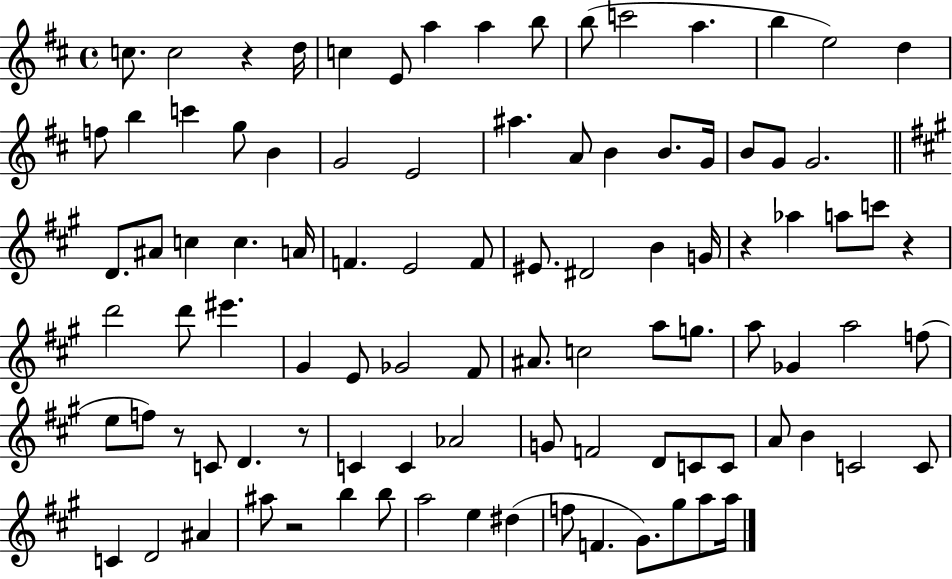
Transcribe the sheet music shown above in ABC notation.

X:1
T:
M:C
L:1/8
K:D
=c3/2 =c4 z2 d/2 | =c2 E a2 a2 b | (b =c'4 a3 | b2 e4) d2 |
=f b2 =c'2 g B2 | G4 E4 | ^a3 =A B2 B3/2 G/2 | B G G6 ||
K:A
D3/2 ^A =c2 =c3 =A/2 | =F3 E4 =F | ^E3/2 ^D4 B2 =G/2 | z2 _a2 =a =c' z2 |
d'4 d' ^e'3 | G2 E _G4 F | ^A3/2 =c4 =a =g3/2 | a _G2 a4 (=f |
e =f) z =C D3 z | =C2 =C2 _A4 | =G =F4 D =C =C | A B2 =C4 =C |
=C2 D4 ^A2 | ^a z4 b2 b | a4 e2 (^d2 | =f =F3 G3/2) g a a/2 |]